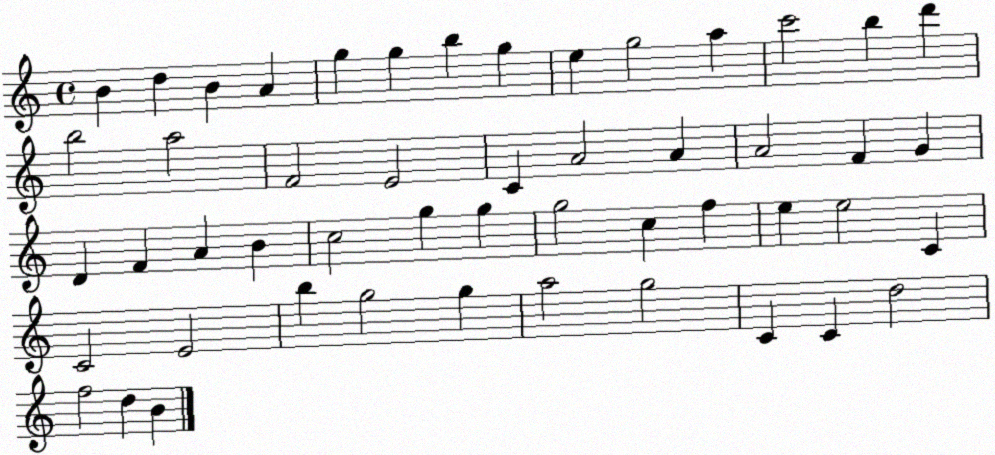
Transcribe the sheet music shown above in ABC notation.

X:1
T:
M:C
L:1/8
K:C
B2 d2 B2 A2 | g2 g2 b2 g2 | e2 g4 a2 | c'4 b2 d'2 |
b4 a4 | F4 E4 | C2 A4 A2 | A4 F2 G2 |
D2 F2 A2 B2 | c4 g2 g2 | g4 c2 f2 | e2 e4 C2 |
C4 E4 | b2 g4 g2 | a4 g4 | C2 C2 d4 |
f4 d2 B2 |]